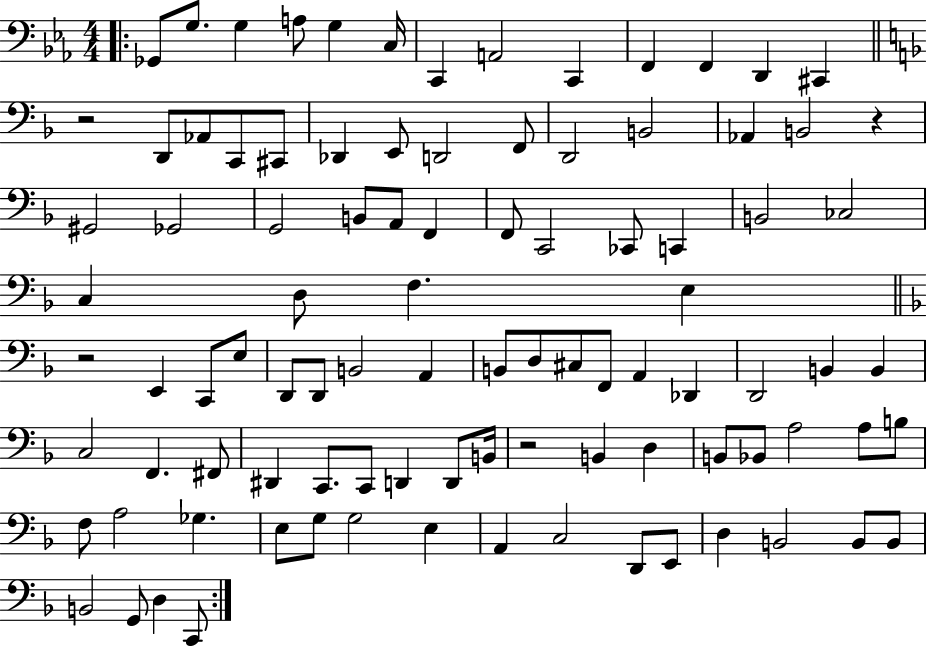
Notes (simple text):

Gb2/e G3/e. G3/q A3/e G3/q C3/s C2/q A2/h C2/q F2/q F2/q D2/q C#2/q R/h D2/e Ab2/e C2/e C#2/e Db2/q E2/e D2/h F2/e D2/h B2/h Ab2/q B2/h R/q G#2/h Gb2/h G2/h B2/e A2/e F2/q F2/e C2/h Cb2/e C2/q B2/h Cb3/h C3/q D3/e F3/q. E3/q R/h E2/q C2/e E3/e D2/e D2/e B2/h A2/q B2/e D3/e C#3/e F2/e A2/q Db2/q D2/h B2/q B2/q C3/h F2/q. F#2/e D#2/q C2/e. C2/e D2/q D2/e B2/s R/h B2/q D3/q B2/e Bb2/e A3/h A3/e B3/e F3/e A3/h Gb3/q. E3/e G3/e G3/h E3/q A2/q C3/h D2/e E2/e D3/q B2/h B2/e B2/e B2/h G2/e D3/q C2/e